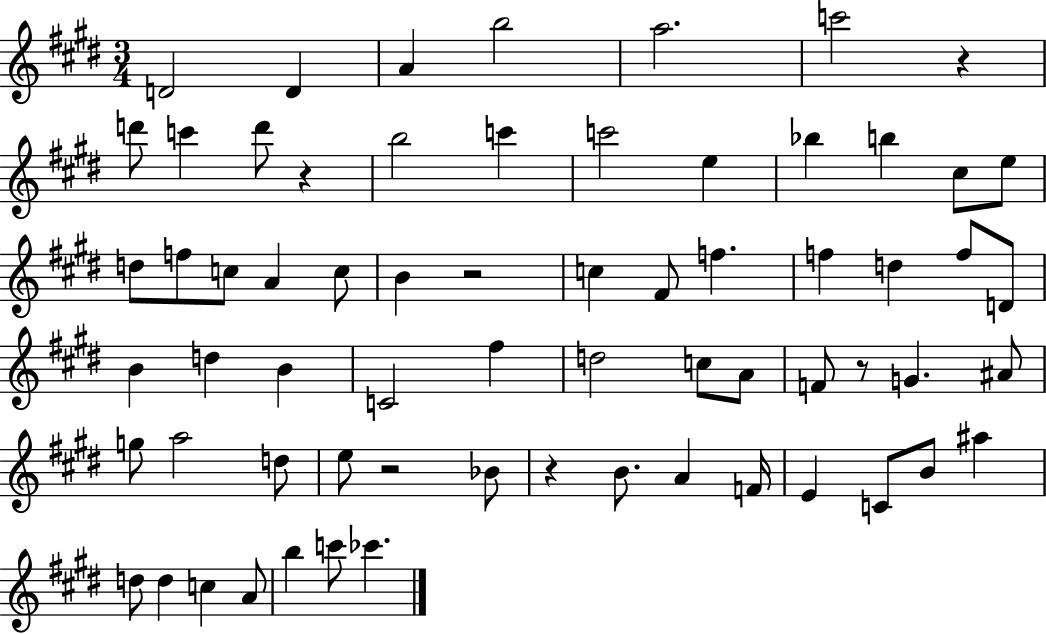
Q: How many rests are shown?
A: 6